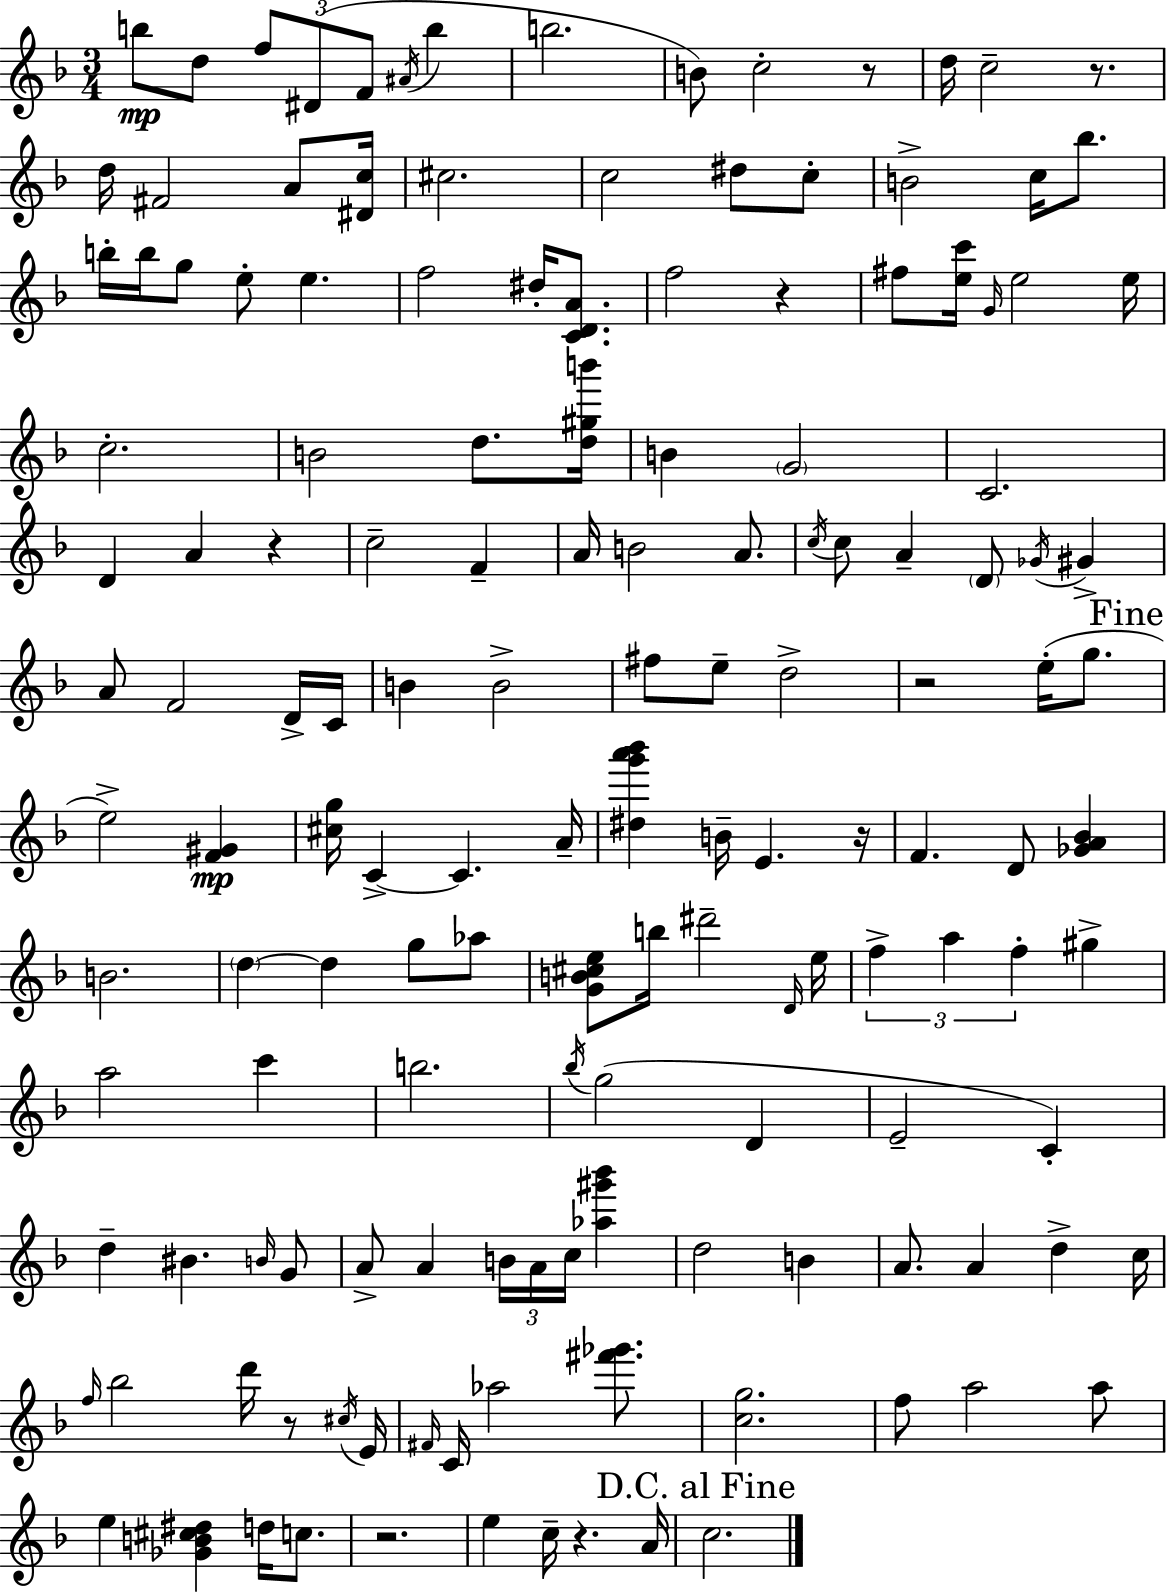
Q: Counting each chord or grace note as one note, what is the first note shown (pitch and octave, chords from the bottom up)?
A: B5